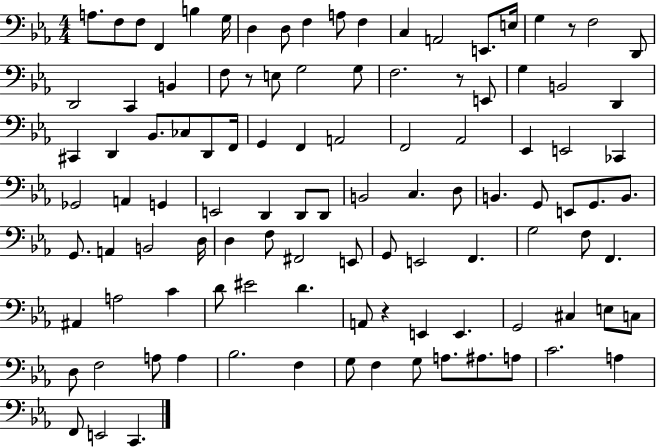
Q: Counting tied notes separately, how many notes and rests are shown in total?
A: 107